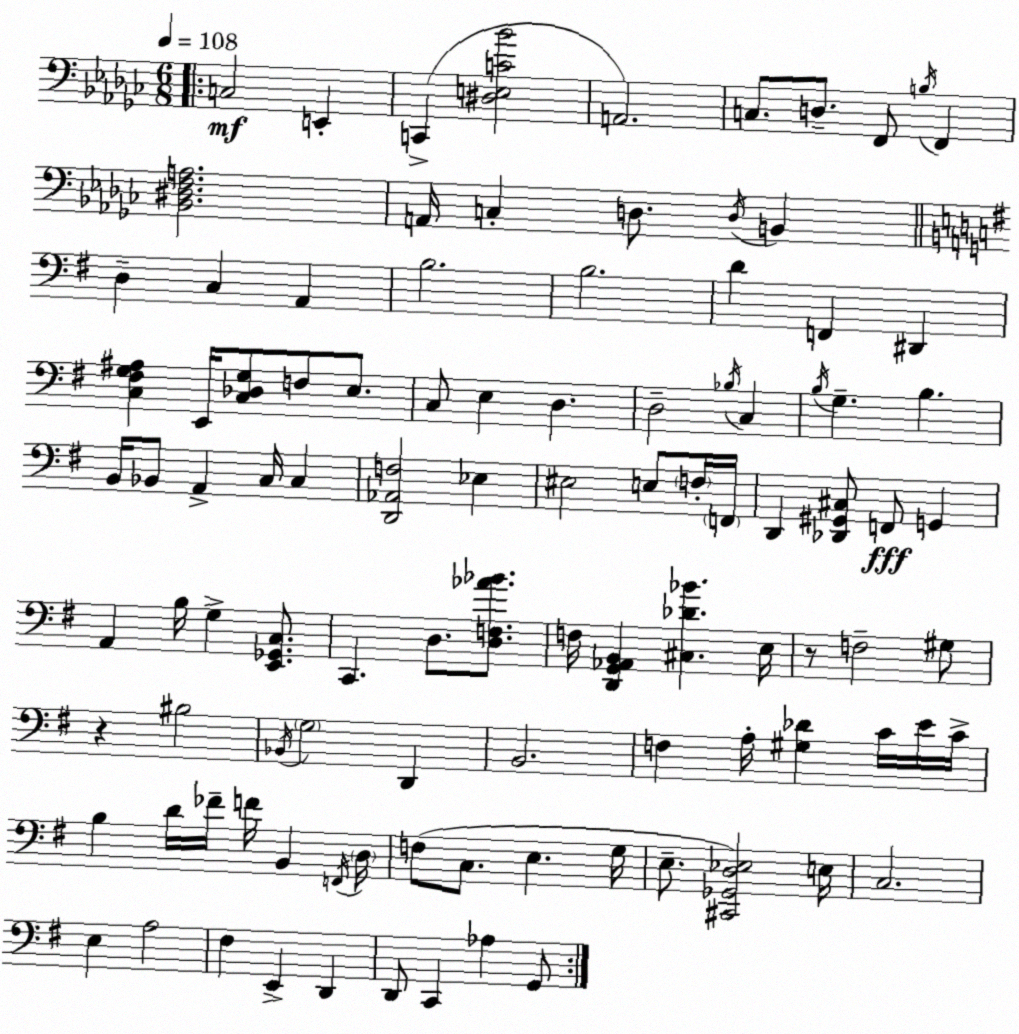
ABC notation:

X:1
T:
M:6/8
L:1/8
Q:1/4=108
K:Ebm clef=bass
|: !mf!=C,4 .=E,,2 | (!accent!=C,,2 [^D,=E,=CB]4 | =A,,6) | =C,3/2 !tenuto!=D,3/2 F,, {/=B,/2} F,,2 |
[B,,^D,F,=A,]6 | =A,,/2 .=C,2 =D,3/2 {/=D,/2} =B,,2 ||
K:Em clef=bass
!tenuto!D,2 C,2 A,,2 | B,6 | B,6 | D2 =F,,2 ^D,,2 |
[C,F,G,^A,]2 E,,/2 [C,_D,G,] =F, E,3/2 | C, E,2 D,3 | !tenuto!D,4 {/_B,/2} C,2 | {/B,/2} !tenuto!G,3 B,3 |
B,,/2 _B,, !accent!A,,2 C,/2 C,2 | [D,,_A,,=F,]4 _E,2 | ^E,4 =E, .=F,/2 =F,,/2 | D,,2 [_D,,^G,,^C,] !fff!=F,, =G,,2 |
A,,2 B,/2 !accent!G,2 [E,,_G,,C,]3/2 | C,,3 D,3/2 [D,=F,_A_B]3/2 | =F,/2 [D,,G,,_A,,B,,]2 [^C,_D_B]3 E,/2 | z !tenuto!=F,4 ^G, |
z2 ^B,4 | {/_B,,/2} G,4 D,,2 | B,,6 | =F,2 .A,/2 [^G,_D]2 C/2 E/2 !accent!C/2 |
B,2 D/2 !tenuto!_F/2 =F/2 B,,2 {/=F,,/2} D,/2 | (=F, C,3/2 E,3 G,/2 | !tenuto!E,3/2 [^C,,_G,,D,_E,]4) =E,/2 | C,6 |
E,2 A,4 | F,2 !accent!E,,2 D,,2 | D,, C,,2 _A,2 G,, :|